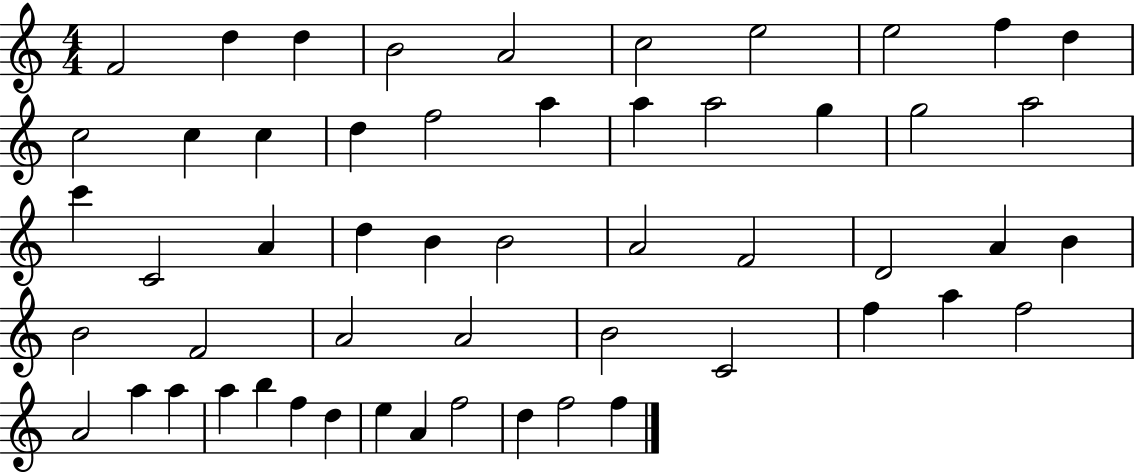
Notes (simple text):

F4/h D5/q D5/q B4/h A4/h C5/h E5/h E5/h F5/q D5/q C5/h C5/q C5/q D5/q F5/h A5/q A5/q A5/h G5/q G5/h A5/h C6/q C4/h A4/q D5/q B4/q B4/h A4/h F4/h D4/h A4/q B4/q B4/h F4/h A4/h A4/h B4/h C4/h F5/q A5/q F5/h A4/h A5/q A5/q A5/q B5/q F5/q D5/q E5/q A4/q F5/h D5/q F5/h F5/q